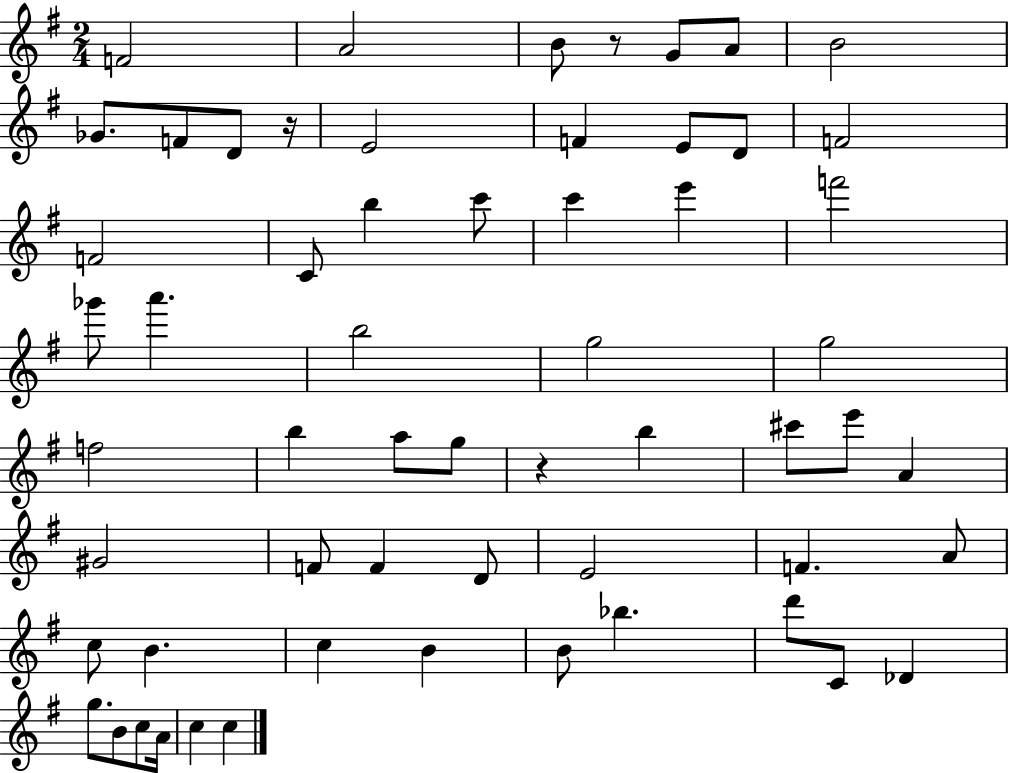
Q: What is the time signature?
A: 2/4